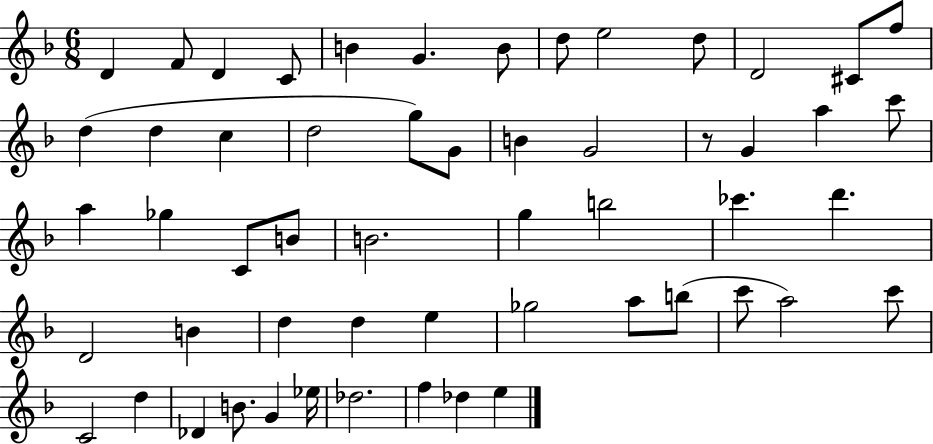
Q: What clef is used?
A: treble